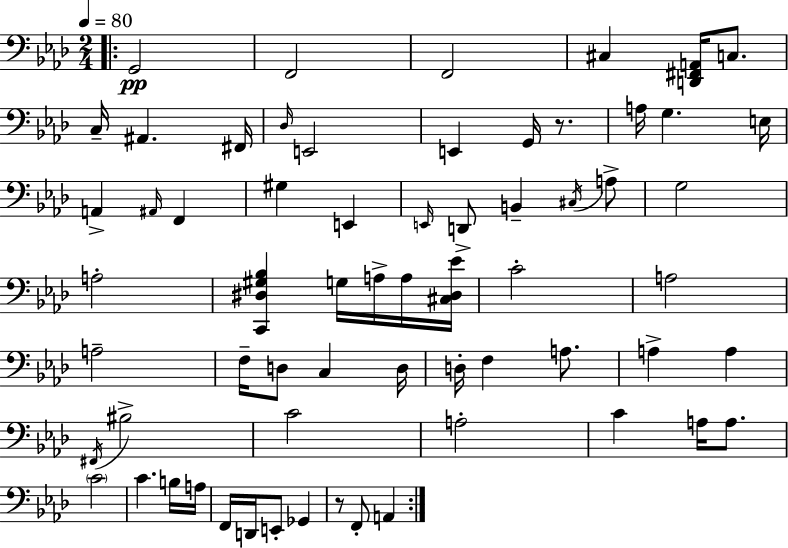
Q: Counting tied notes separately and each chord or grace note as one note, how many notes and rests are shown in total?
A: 64